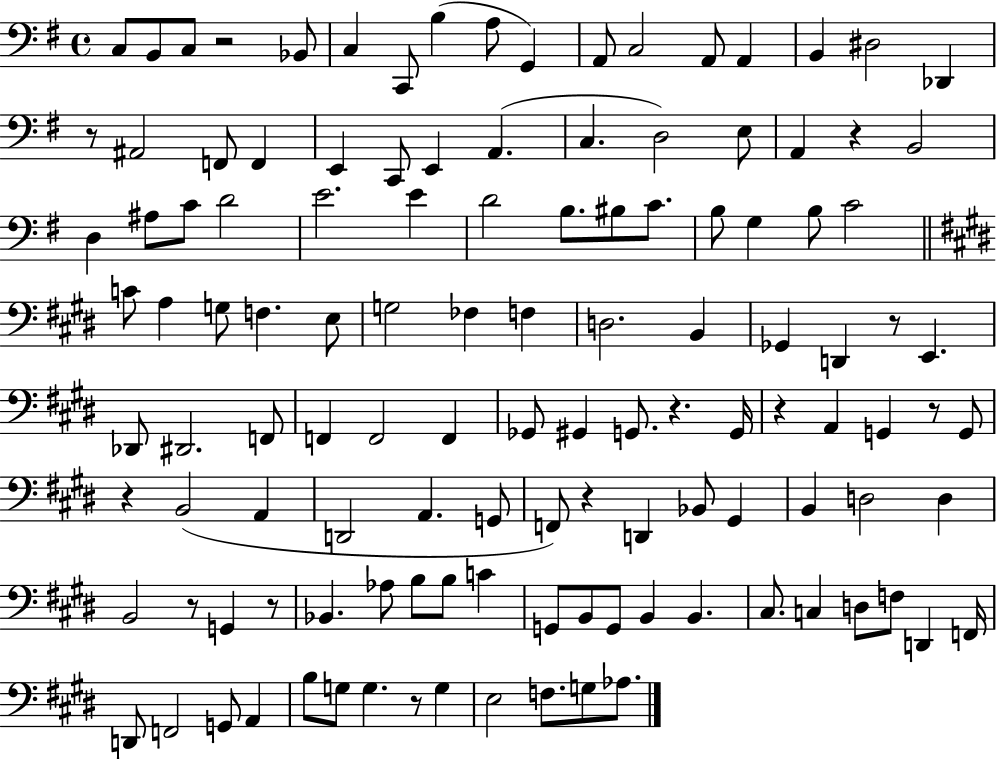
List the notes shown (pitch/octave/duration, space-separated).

C3/e B2/e C3/e R/h Bb2/e C3/q C2/e B3/q A3/e G2/q A2/e C3/h A2/e A2/q B2/q D#3/h Db2/q R/e A#2/h F2/e F2/q E2/q C2/e E2/q A2/q. C3/q. D3/h E3/e A2/q R/q B2/h D3/q A#3/e C4/e D4/h E4/h. E4/q D4/h B3/e. B#3/e C4/e. B3/e G3/q B3/e C4/h C4/e A3/q G3/e F3/q. E3/e G3/h Fb3/q F3/q D3/h. B2/q Gb2/q D2/q R/e E2/q. Db2/e D#2/h. F2/e F2/q F2/h F2/q Gb2/e G#2/q G2/e. R/q. G2/s R/q A2/q G2/q R/e G2/e R/q B2/h A2/q D2/h A2/q. G2/e F2/e R/q D2/q Bb2/e G#2/q B2/q D3/h D3/q B2/h R/e G2/q R/e Bb2/q. Ab3/e B3/e B3/e C4/q G2/e B2/e G2/e B2/q B2/q. C#3/e. C3/q D3/e F3/e D2/q F2/s D2/e F2/h G2/e A2/q B3/e G3/e G3/q. R/e G3/q E3/h F3/e. G3/e Ab3/e.